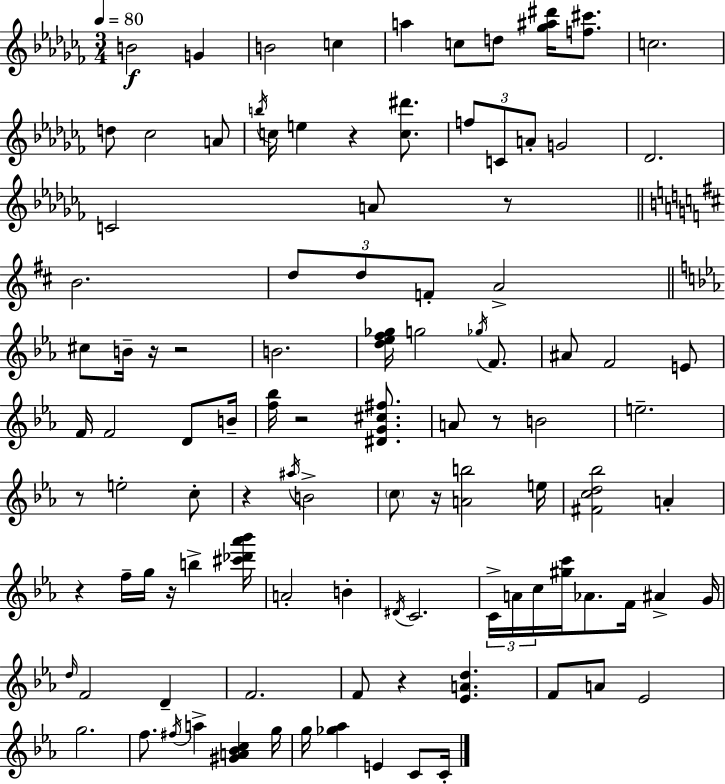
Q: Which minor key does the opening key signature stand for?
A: Ab minor